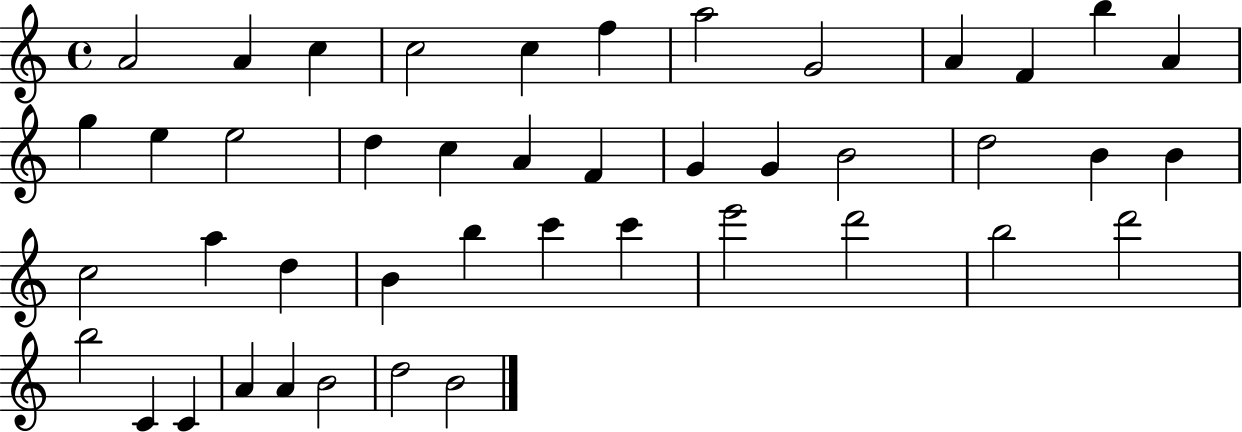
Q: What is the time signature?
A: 4/4